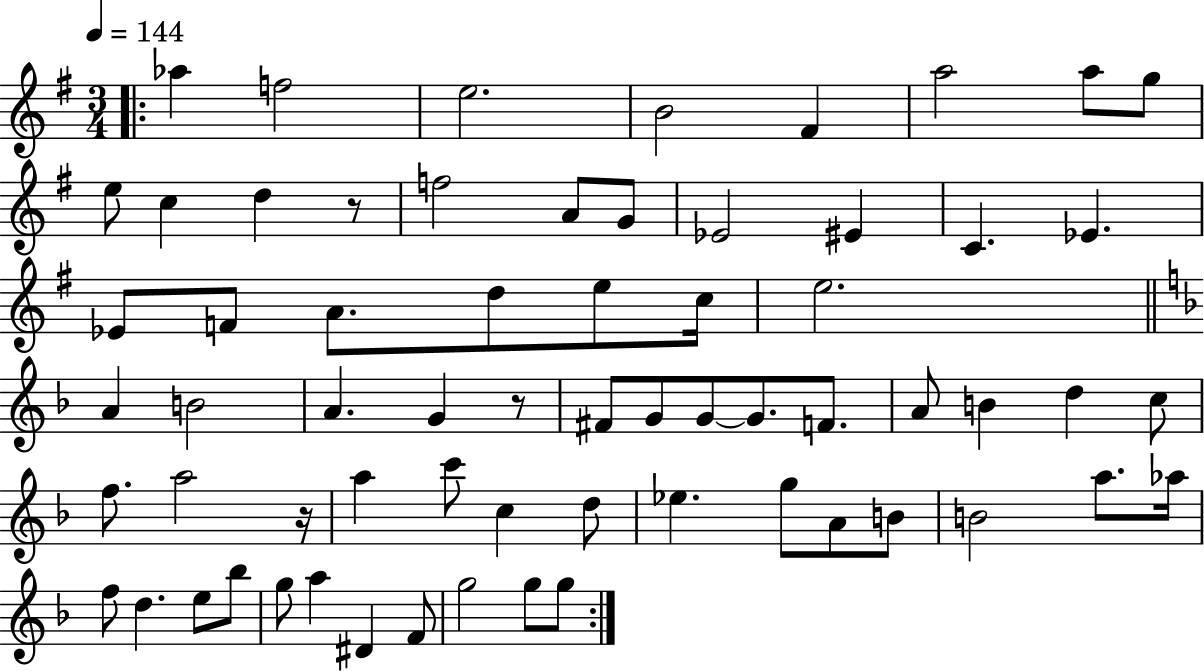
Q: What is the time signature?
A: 3/4